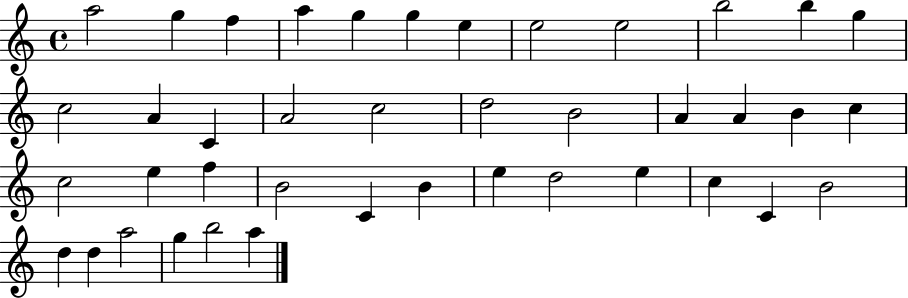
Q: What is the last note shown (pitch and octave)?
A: A5